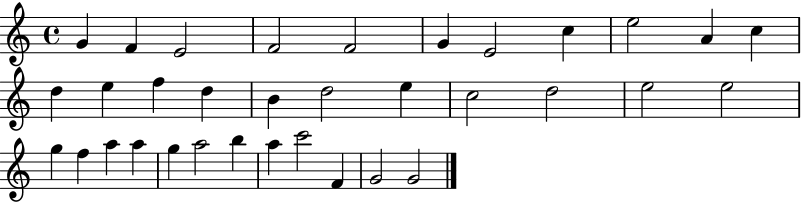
{
  \clef treble
  \time 4/4
  \defaultTimeSignature
  \key c \major
  g'4 f'4 e'2 | f'2 f'2 | g'4 e'2 c''4 | e''2 a'4 c''4 | \break d''4 e''4 f''4 d''4 | b'4 d''2 e''4 | c''2 d''2 | e''2 e''2 | \break g''4 f''4 a''4 a''4 | g''4 a''2 b''4 | a''4 c'''2 f'4 | g'2 g'2 | \break \bar "|."
}